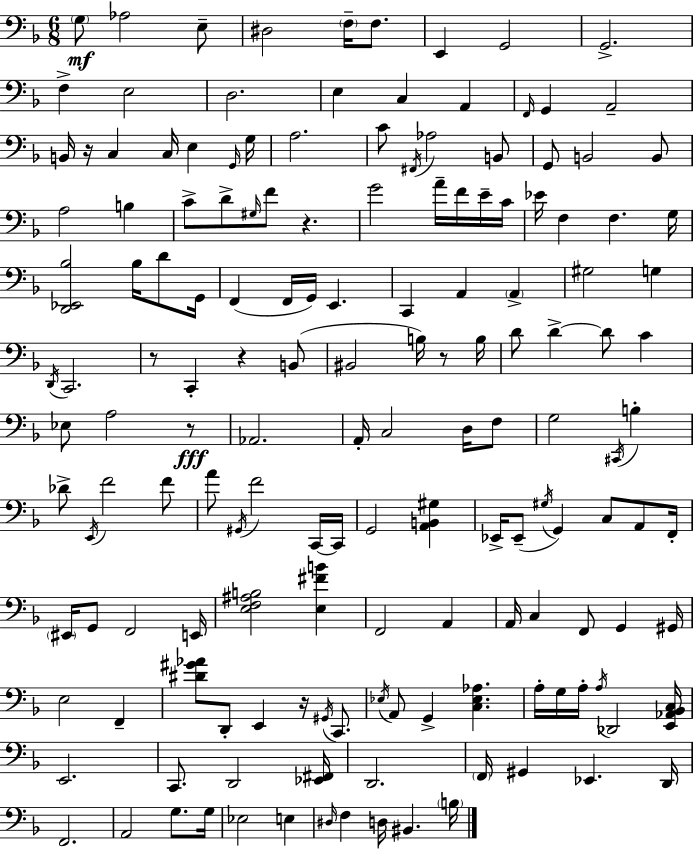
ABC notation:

X:1
T:
M:6/8
L:1/8
K:F clef=bass
!mf!G, _A,4 !tenuto!E, | ^D,4 !tenuto!F,/2 F,3/2 | E,,2 G,,4 | !accent!G,,6 |
!accent!F,2 E,4 | D,6 | E,2 C,2 A,,2 | {F,,/2} G,,2 !tenuto!A,,4 |
=B,,/2 z/2 C,2 C,/2 E,2 {G,,/2} G,/2 | A,6 | C {/^F,,/2} _A,4 =B,, | G,, =B,,4 =B,, |
A,4 =B,2 | !accent!C !accent!D {^G,/2} F z3 | G4 !tenuto!A/2 F/2 !tenuto!E/2 C/2 | _E/2 F,2 F,3 G,/2 |
[D,,_E,,B,]4 B,/2 D G,,/2 | (F,,2 F,,/2 G,,/2) E,,3 | C,,2 A,,2 !accent!A,,2 | ^G,4 =G,2 |
{/D,,/2} C,,6 | z .C,,2 z2 (=B,, | ^B,,4 =B,/2) z =B,/2 | D !accent!D2- D C2 |
_E, A,4 !fff!z | _A,,6 | .A,,/2 C,4 D,/2 F, | G,4 {/^C,,/2} .=B,2 |
!accent!_D {/E,,/2} F4 F | A {/^G,,/2} F4 C,,/2- C,,/2 | G,,4 [A,,=B,,^G,]2 | !accent!_E,,/2 (!tenuto!_E,, {/^G,/2} =G,,2) C, A,, .F,,/2 |
^E,,/2 G,, F,,4 =E,,/2 | [E,F,^A,=B,]4 [E,^F=B]2 | F,,4 A,,2 | A,,/2 C,2 F,, G,,2 ^G,,/2 |
E,4 !tenuto!F,,2 | [^D^G_A] .=D,, E,,2 z/2 {/^G,,/2} C,,3/2 | {/_E,/2} A,, !accent!G,,2 [C,_E,_A,]3 | .A,/2 G,/2 .A,/2 {/A,/2} _D,,4 [E,,_A,,B,,C,]/2 |
E,,6 | C,,3/2 D,,4 [_E,,^F,,]/2 | D,,6 | F,,/2 ^G,,2 _E,,3 D,,/2 |
F,,6 | A,,4 G,3/2 G,/2 | _E,4 =E,2 | {^D,/2} F,2 =D,/2 ^B,,3 =B,/2 |]